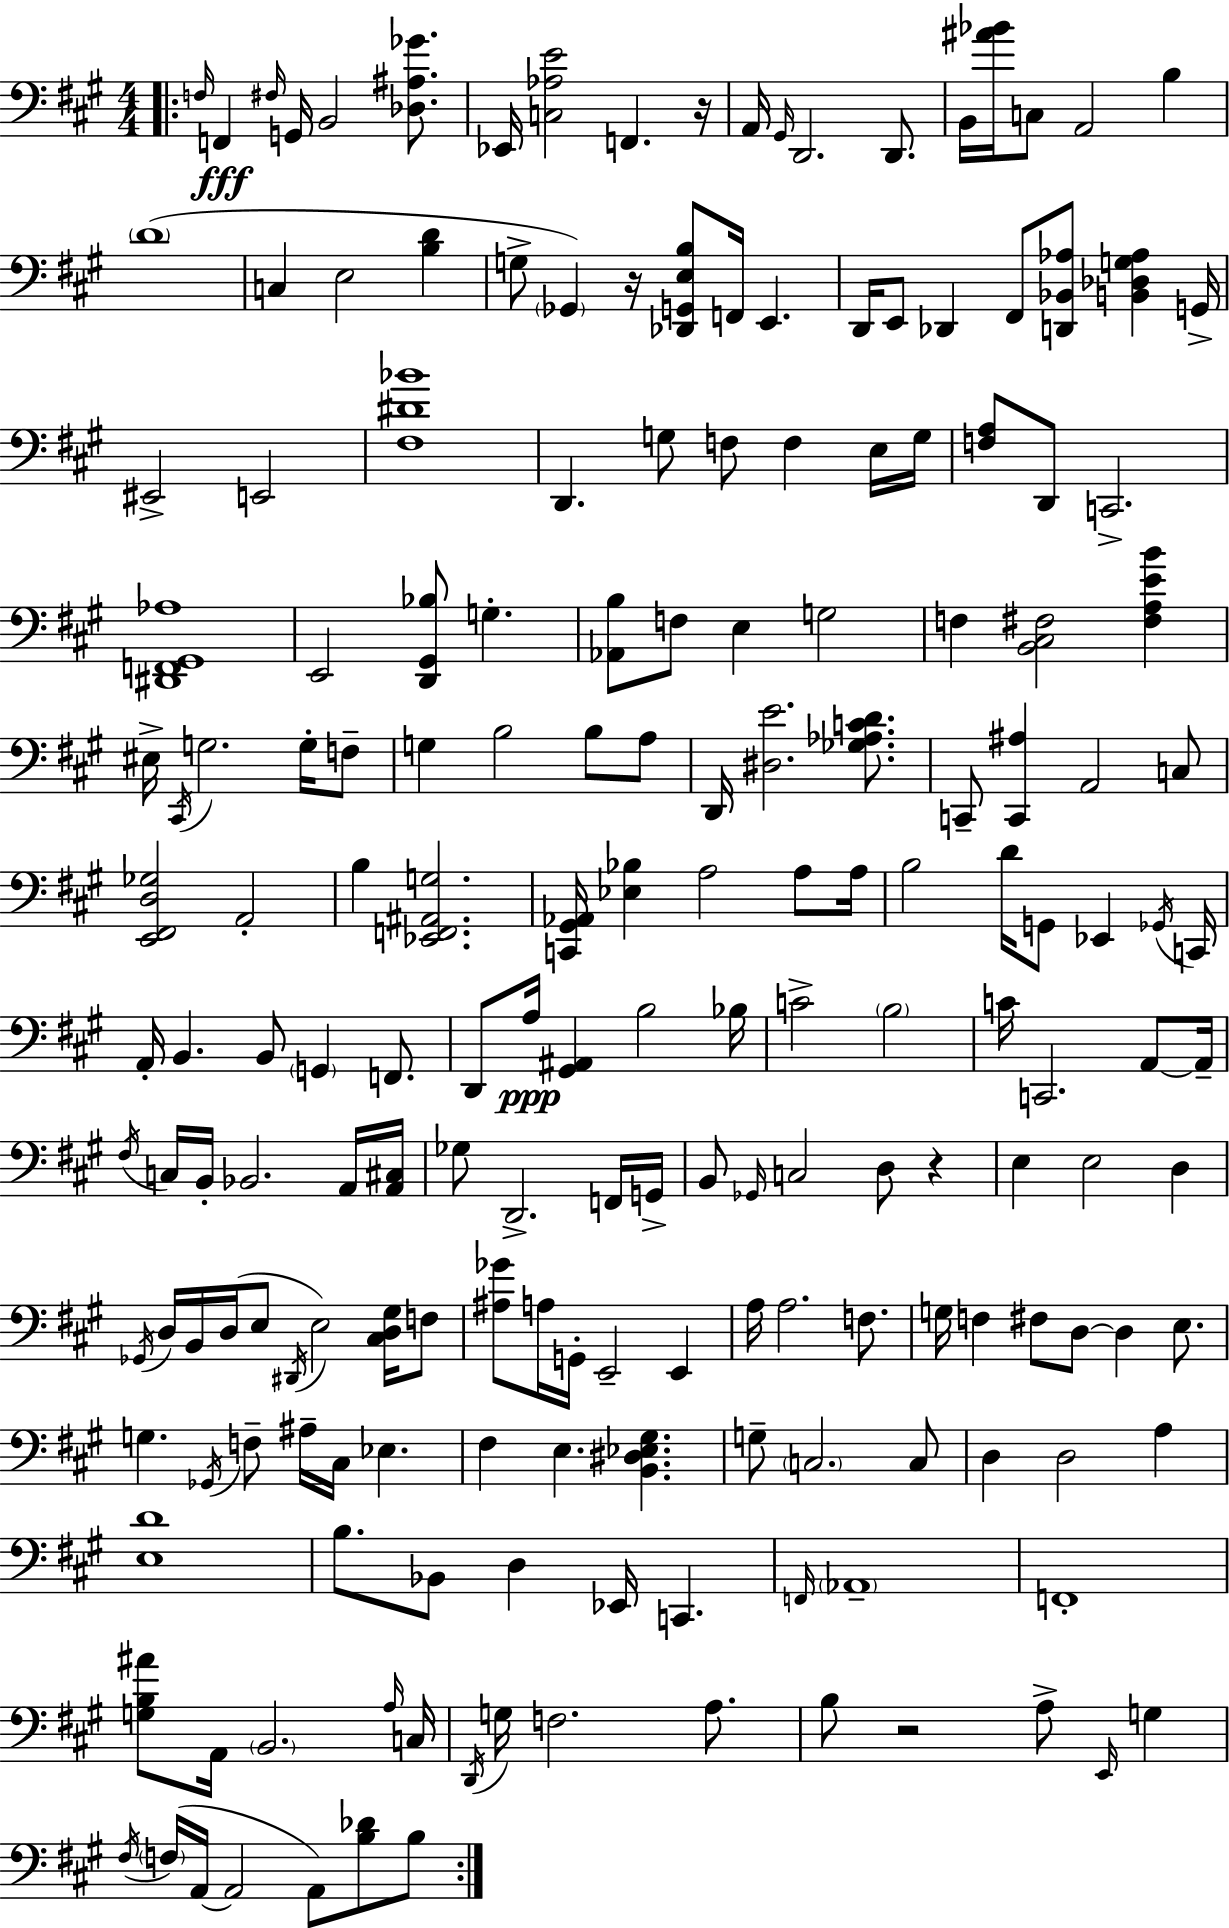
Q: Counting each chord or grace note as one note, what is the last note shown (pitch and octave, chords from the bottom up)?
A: B3